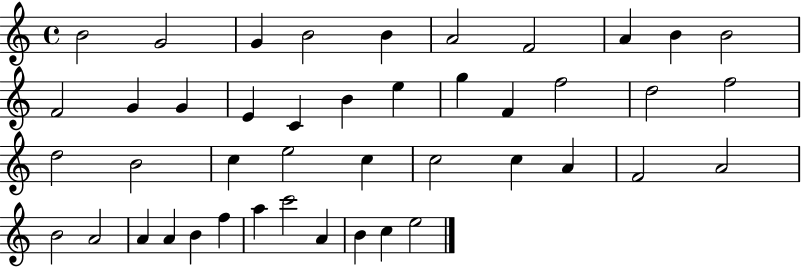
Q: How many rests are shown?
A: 0